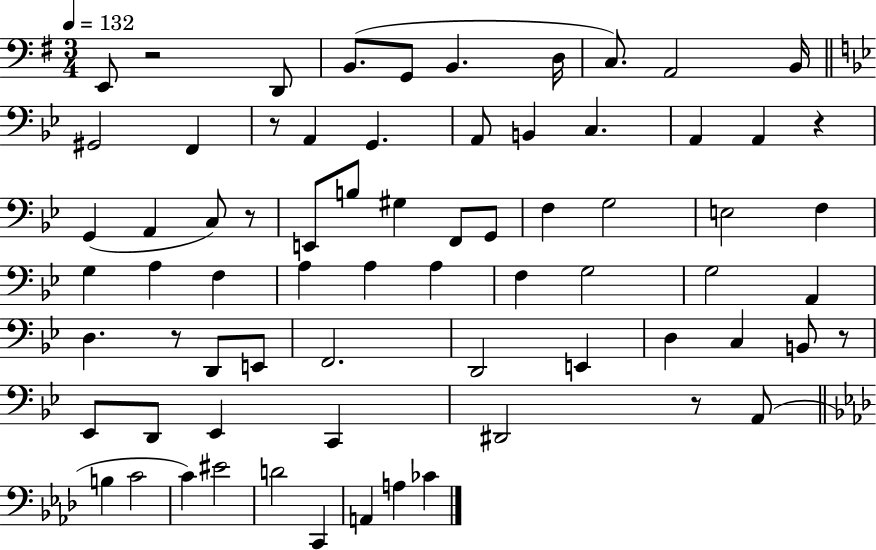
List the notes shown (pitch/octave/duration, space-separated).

E2/e R/h D2/e B2/e. G2/e B2/q. D3/s C3/e. A2/h B2/s G#2/h F2/q R/e A2/q G2/q. A2/e B2/q C3/q. A2/q A2/q R/q G2/q A2/q C3/e R/e E2/e B3/e G#3/q F2/e G2/e F3/q G3/h E3/h F3/q G3/q A3/q F3/q A3/q A3/q A3/q F3/q G3/h G3/h A2/q D3/q. R/e D2/e E2/e F2/h. D2/h E2/q D3/q C3/q B2/e R/e Eb2/e D2/e Eb2/q C2/q D#2/h R/e A2/e B3/q C4/h C4/q E#4/h D4/h C2/q A2/q A3/q Cb4/q